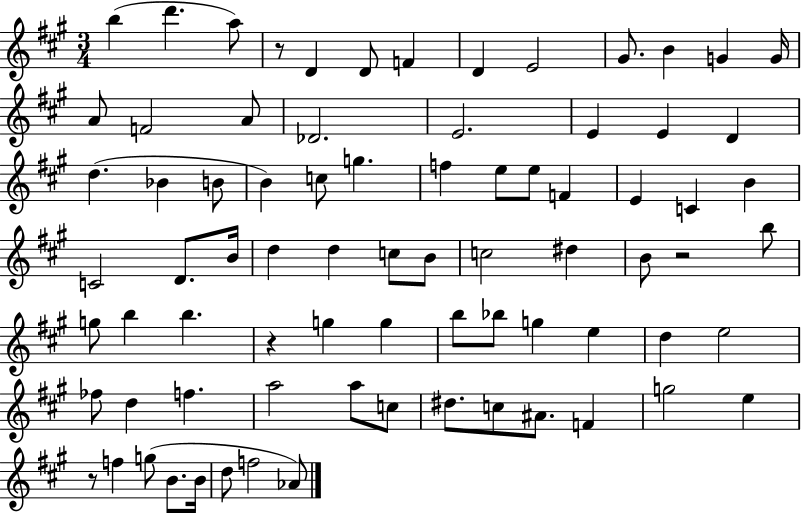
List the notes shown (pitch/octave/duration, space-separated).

B5/q D6/q. A5/e R/e D4/q D4/e F4/q D4/q E4/h G#4/e. B4/q G4/q G4/s A4/e F4/h A4/e Db4/h. E4/h. E4/q E4/q D4/q D5/q. Bb4/q B4/e B4/q C5/e G5/q. F5/q E5/e E5/e F4/q E4/q C4/q B4/q C4/h D4/e. B4/s D5/q D5/q C5/e B4/e C5/h D#5/q B4/e R/h B5/e G5/e B5/q B5/q. R/q G5/q G5/q B5/e Bb5/e G5/q E5/q D5/q E5/h Fb5/e D5/q F5/q. A5/h A5/e C5/e D#5/e. C5/e A#4/e. F4/q G5/h E5/q R/e F5/q G5/e B4/e. B4/s D5/e F5/h Ab4/e